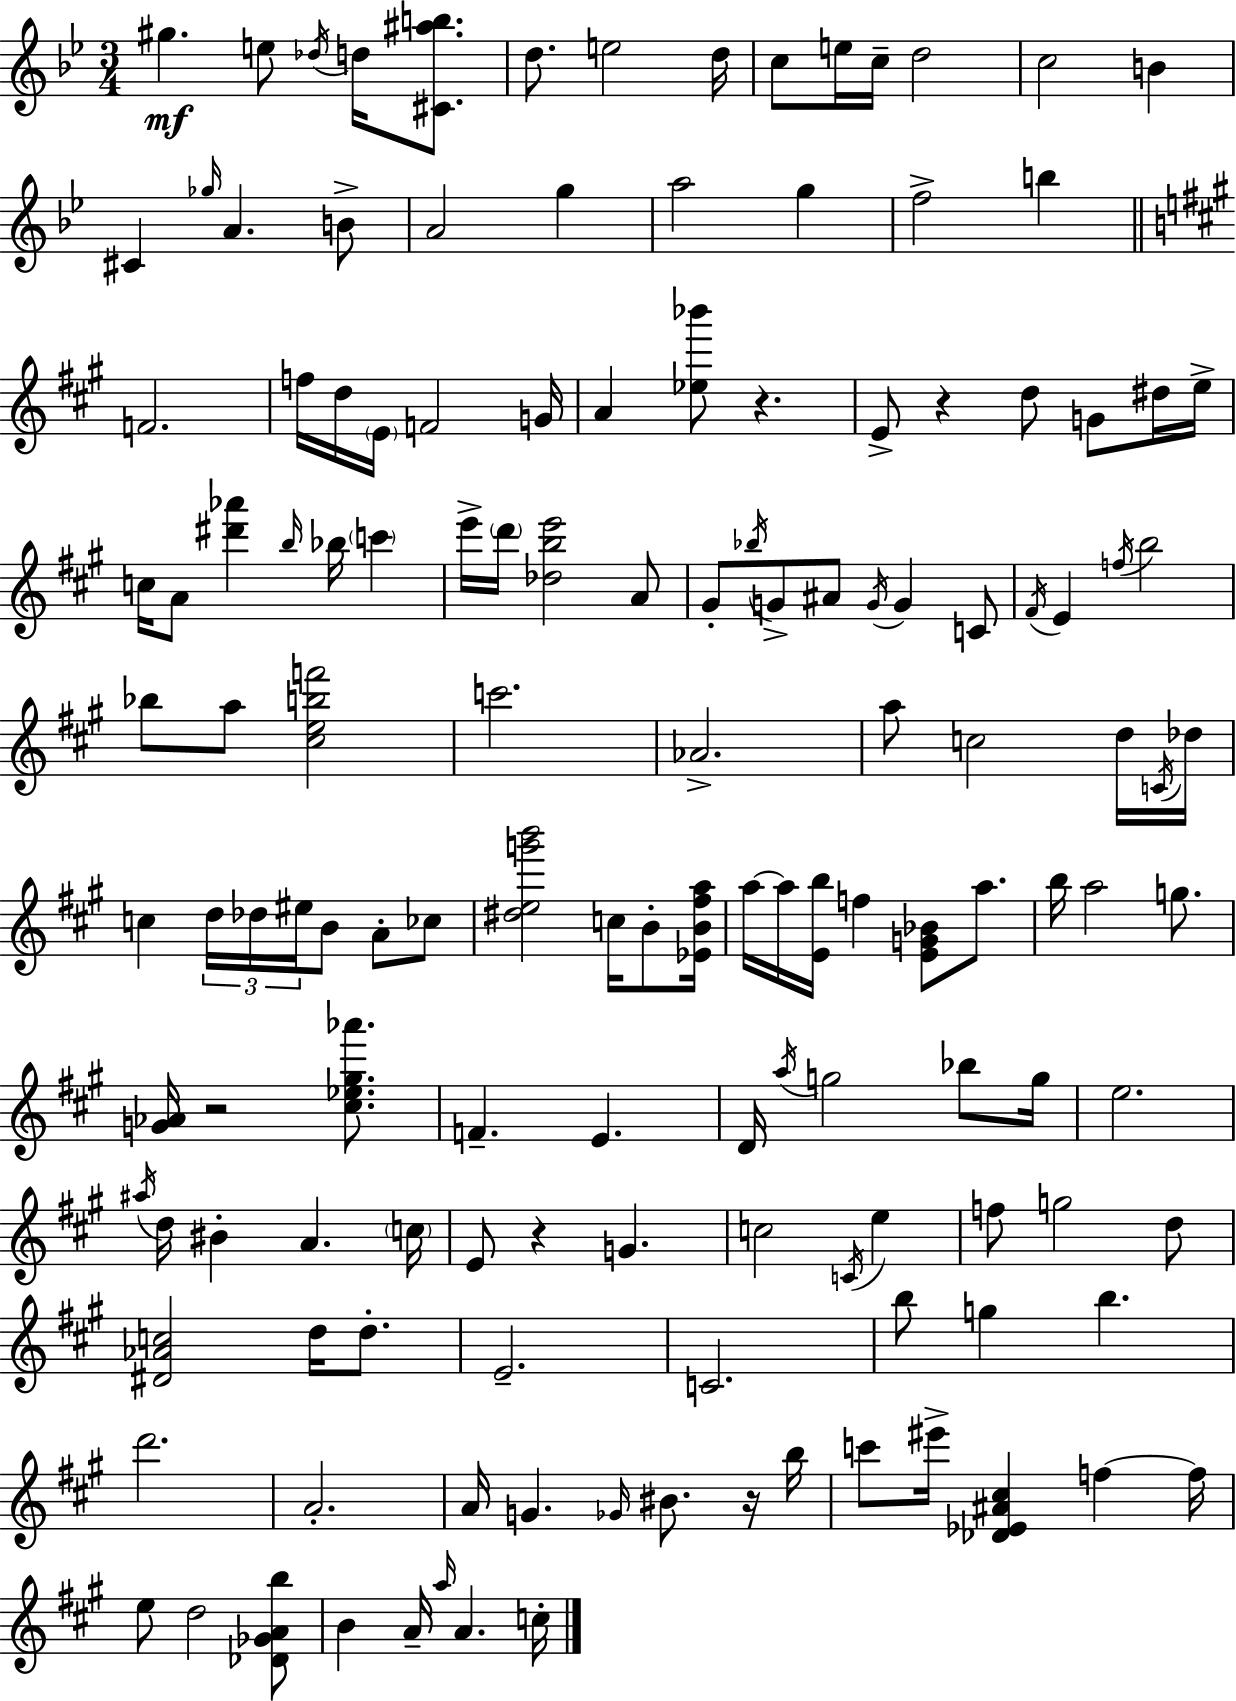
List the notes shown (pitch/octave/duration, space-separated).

G#5/q. E5/e {Db5/s} D5/s [C#4,A#5,B5]/e. D5/e. E5/h D5/s C5/e E5/s C5/s D5/h C5/h B4/q C#4/q {Gb5/s} A4/q. B4/e A4/h G5/q A5/h G5/q F5/h B5/q F4/h. F5/s D5/s E4/s F4/h G4/s A4/q [Eb5,Bb6]/e R/q. E4/e R/q D5/e G4/e D#5/s E5/s C5/s A4/e [D#6,Ab6]/q {B5/s} Bb5/s C6/q E6/s D6/s [Db5,B5,E6]/h A4/e G#4/e {Bb5/s} G4/e A#4/e {G4/s} G4/q C4/e {F#4/s} E4/q {F5/s} B5/h Bb5/e A5/e [C#5,E5,B5,F6]/h C6/h. Ab4/h. A5/e C5/h D5/s {C4/s} Db5/s C5/q 3(D5/s Db5/s E#5/s) B4/e A4/e Cb5/e [D#5,E5,G6,B6]/h C5/s B4/e [Eb4,B4,F#5,A5]/s A5/s A5/s [E4,B5]/s F5/q [E4,G4,Bb4]/e A5/e. B5/s A5/h G5/e. [G4,Ab4]/s R/h [C#5,Eb5,G#5,Ab6]/e. F4/q. E4/q. D4/s {A5/s} G5/h Bb5/e G5/s E5/h. {A#5/s} D5/s B#4/q A4/q. C5/s E4/e R/q G4/q. C5/h {C4/s} E5/q F5/e G5/h D5/e [D#4,Ab4,C5]/h D5/s D5/e. E4/h. C4/h. B5/e G5/q B5/q. D6/h. A4/h. A4/s G4/q. {Gb4/s} B#4/e. R/s B5/s C6/e E#6/s [Db4,Eb4,A#4,C#5]/q F5/q F5/s E5/e D5/h [Db4,Gb4,A4,B5]/e B4/q A4/s {A5/s} A4/q. C5/s